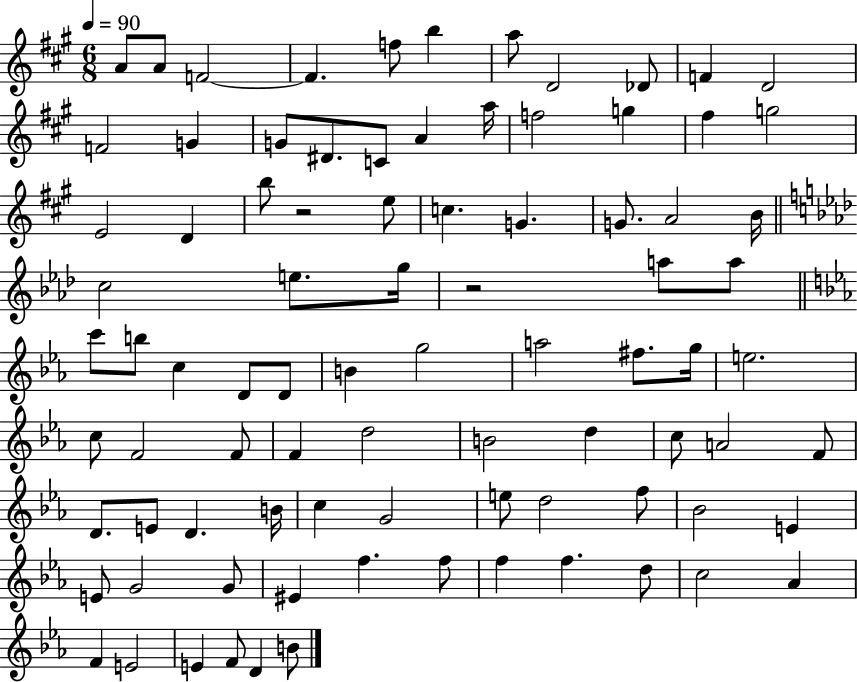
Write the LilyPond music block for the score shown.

{
  \clef treble
  \numericTimeSignature
  \time 6/8
  \key a \major
  \tempo 4 = 90
  a'8 a'8 f'2~ | f'4. f''8 b''4 | a''8 d'2 des'8 | f'4 d'2 | \break f'2 g'4 | g'8 dis'8. c'8 a'4 a''16 | f''2 g''4 | fis''4 g''2 | \break e'2 d'4 | b''8 r2 e''8 | c''4. g'4. | g'8. a'2 b'16 | \break \bar "||" \break \key aes \major c''2 e''8. g''16 | r2 a''8 a''8 | \bar "||" \break \key ees \major c'''8 b''8 c''4 d'8 d'8 | b'4 g''2 | a''2 fis''8. g''16 | e''2. | \break c''8 f'2 f'8 | f'4 d''2 | b'2 d''4 | c''8 a'2 f'8 | \break d'8. e'8 d'4. b'16 | c''4 g'2 | e''8 d''2 f''8 | bes'2 e'4 | \break e'8 g'2 g'8 | eis'4 f''4. f''8 | f''4 f''4. d''8 | c''2 aes'4 | \break f'4 e'2 | e'4 f'8 d'4 b'8 | \bar "|."
}